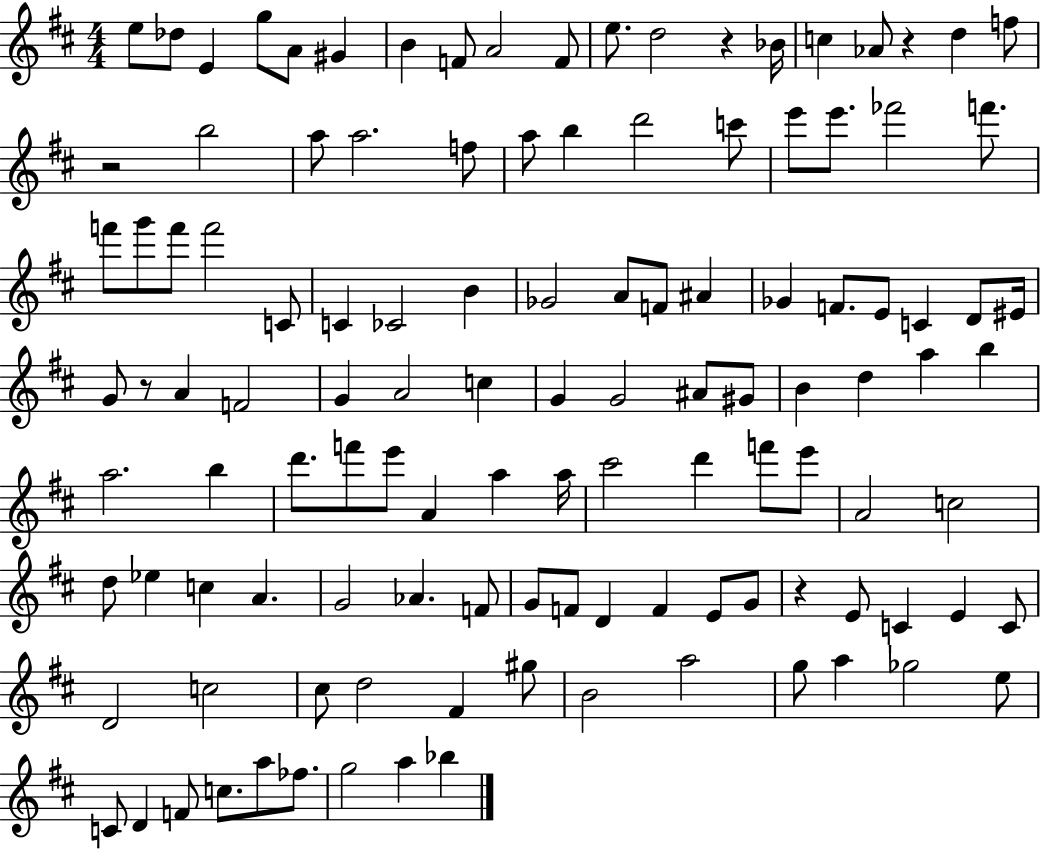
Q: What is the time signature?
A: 4/4